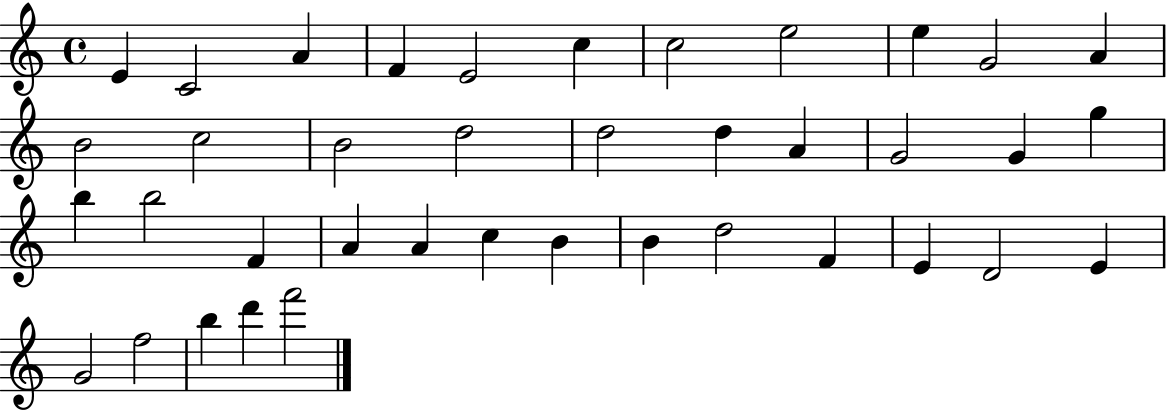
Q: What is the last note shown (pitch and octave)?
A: F6